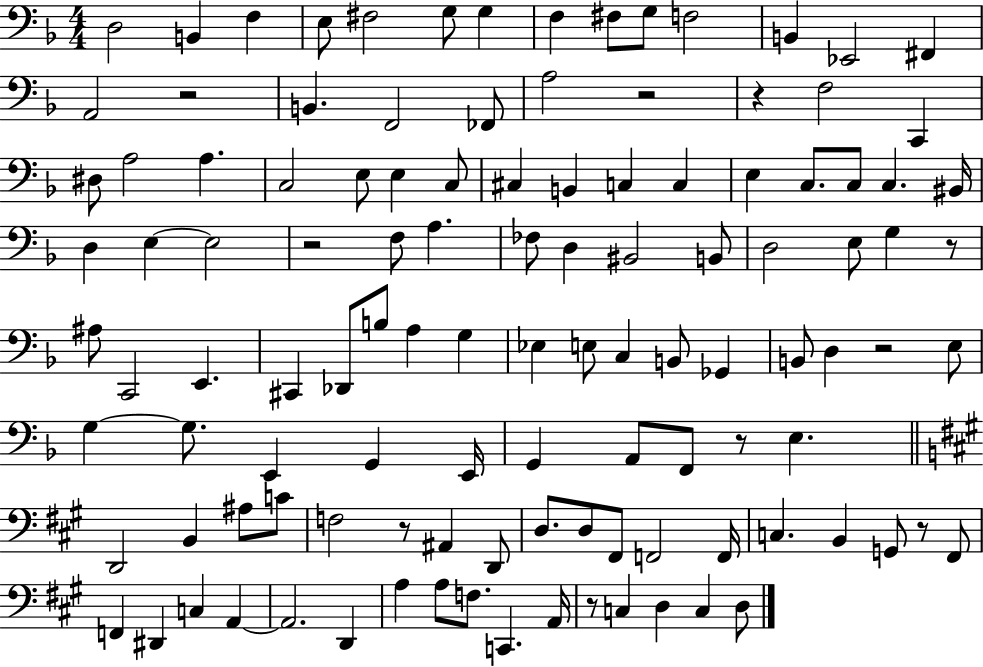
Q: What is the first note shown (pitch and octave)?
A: D3